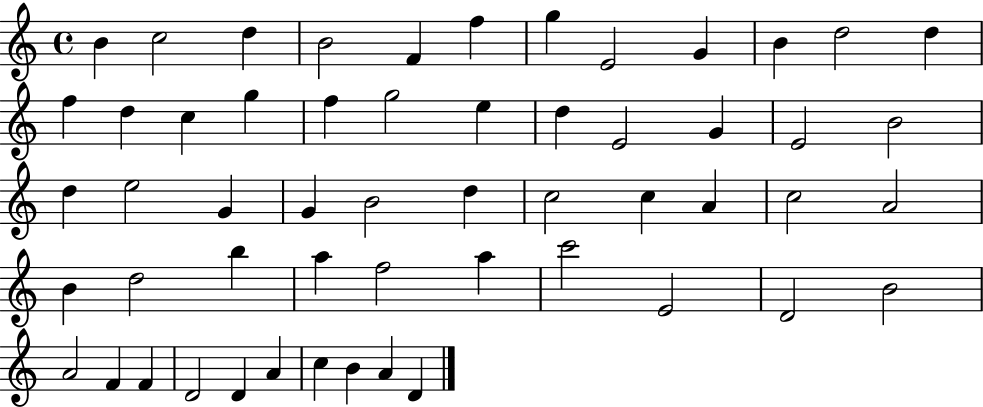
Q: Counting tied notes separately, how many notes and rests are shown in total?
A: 55